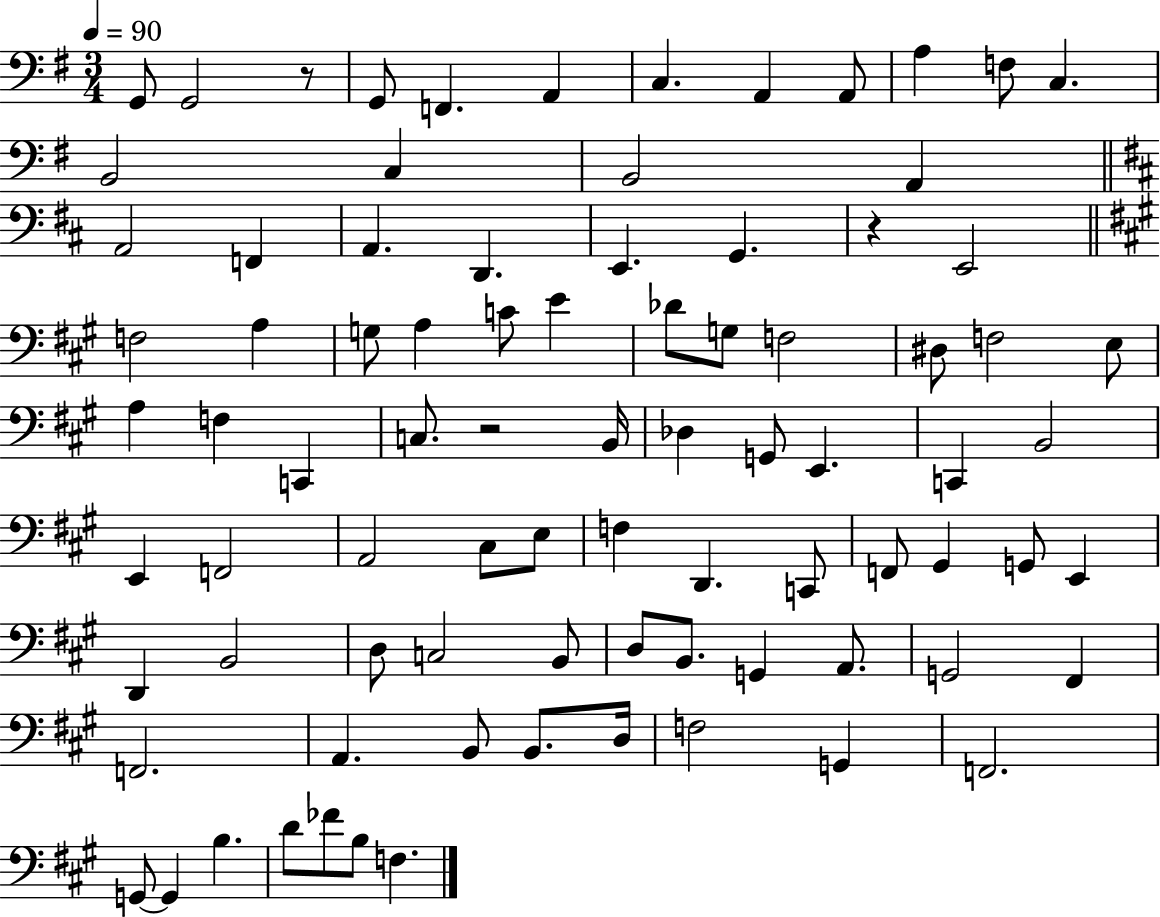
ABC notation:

X:1
T:
M:3/4
L:1/8
Q:1/4=90
K:G clef=bass
G,, G,,4 z | G,, =F,,3 A,,2 | C,3 A,,2 A,, | A,2 =F, C,3 |
B,,4 C,2 | B,,4 A,,2 ||
K:D clef=bass
A,,4 =F,,2 | A,,3 D,,3 | E,,3 G,,3 | z2 E,,4 ||
K:A clef=bass
=F,4 A,2 | =G, A,2 =C E2 | _D =G, =F,4 | ^D, =F,4 E, |
A,2 =F,2 =C,,2 | =C,3/2 z4 B,,/2 | _D,2 =G,, E,,3 | =C,,2 B,,4 |
E,,2 =F,,4 | A,,4 C, E, | =F,2 D,,3 =C,, | =F,, G,,2 =G,, E,,2 |
D,,2 B,,4 | D, =C,4 B,, | D, B,,3/2 =G,,2 A,,3/2 | =G,,4 F,,2 |
=F,,6 | A,,3 B,, B,,3/2 D,/2 | =F,4 =G,,2 | =F,,6 |
=G,,- =G,,2 B,3 | D _F B, =F,3 |]